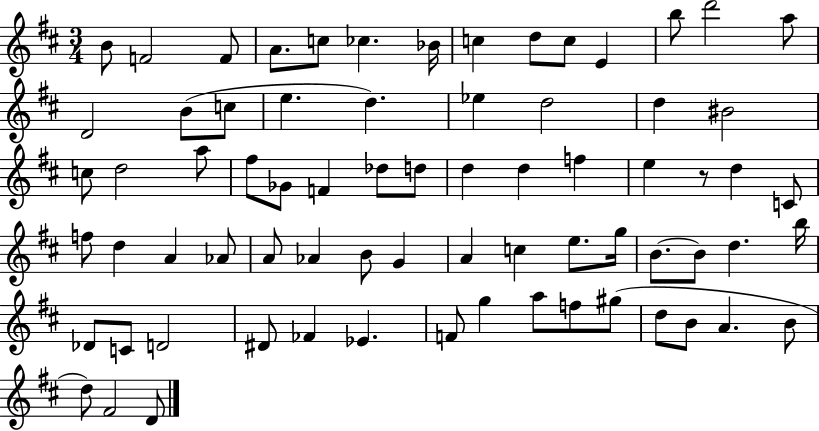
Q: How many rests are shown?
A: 1